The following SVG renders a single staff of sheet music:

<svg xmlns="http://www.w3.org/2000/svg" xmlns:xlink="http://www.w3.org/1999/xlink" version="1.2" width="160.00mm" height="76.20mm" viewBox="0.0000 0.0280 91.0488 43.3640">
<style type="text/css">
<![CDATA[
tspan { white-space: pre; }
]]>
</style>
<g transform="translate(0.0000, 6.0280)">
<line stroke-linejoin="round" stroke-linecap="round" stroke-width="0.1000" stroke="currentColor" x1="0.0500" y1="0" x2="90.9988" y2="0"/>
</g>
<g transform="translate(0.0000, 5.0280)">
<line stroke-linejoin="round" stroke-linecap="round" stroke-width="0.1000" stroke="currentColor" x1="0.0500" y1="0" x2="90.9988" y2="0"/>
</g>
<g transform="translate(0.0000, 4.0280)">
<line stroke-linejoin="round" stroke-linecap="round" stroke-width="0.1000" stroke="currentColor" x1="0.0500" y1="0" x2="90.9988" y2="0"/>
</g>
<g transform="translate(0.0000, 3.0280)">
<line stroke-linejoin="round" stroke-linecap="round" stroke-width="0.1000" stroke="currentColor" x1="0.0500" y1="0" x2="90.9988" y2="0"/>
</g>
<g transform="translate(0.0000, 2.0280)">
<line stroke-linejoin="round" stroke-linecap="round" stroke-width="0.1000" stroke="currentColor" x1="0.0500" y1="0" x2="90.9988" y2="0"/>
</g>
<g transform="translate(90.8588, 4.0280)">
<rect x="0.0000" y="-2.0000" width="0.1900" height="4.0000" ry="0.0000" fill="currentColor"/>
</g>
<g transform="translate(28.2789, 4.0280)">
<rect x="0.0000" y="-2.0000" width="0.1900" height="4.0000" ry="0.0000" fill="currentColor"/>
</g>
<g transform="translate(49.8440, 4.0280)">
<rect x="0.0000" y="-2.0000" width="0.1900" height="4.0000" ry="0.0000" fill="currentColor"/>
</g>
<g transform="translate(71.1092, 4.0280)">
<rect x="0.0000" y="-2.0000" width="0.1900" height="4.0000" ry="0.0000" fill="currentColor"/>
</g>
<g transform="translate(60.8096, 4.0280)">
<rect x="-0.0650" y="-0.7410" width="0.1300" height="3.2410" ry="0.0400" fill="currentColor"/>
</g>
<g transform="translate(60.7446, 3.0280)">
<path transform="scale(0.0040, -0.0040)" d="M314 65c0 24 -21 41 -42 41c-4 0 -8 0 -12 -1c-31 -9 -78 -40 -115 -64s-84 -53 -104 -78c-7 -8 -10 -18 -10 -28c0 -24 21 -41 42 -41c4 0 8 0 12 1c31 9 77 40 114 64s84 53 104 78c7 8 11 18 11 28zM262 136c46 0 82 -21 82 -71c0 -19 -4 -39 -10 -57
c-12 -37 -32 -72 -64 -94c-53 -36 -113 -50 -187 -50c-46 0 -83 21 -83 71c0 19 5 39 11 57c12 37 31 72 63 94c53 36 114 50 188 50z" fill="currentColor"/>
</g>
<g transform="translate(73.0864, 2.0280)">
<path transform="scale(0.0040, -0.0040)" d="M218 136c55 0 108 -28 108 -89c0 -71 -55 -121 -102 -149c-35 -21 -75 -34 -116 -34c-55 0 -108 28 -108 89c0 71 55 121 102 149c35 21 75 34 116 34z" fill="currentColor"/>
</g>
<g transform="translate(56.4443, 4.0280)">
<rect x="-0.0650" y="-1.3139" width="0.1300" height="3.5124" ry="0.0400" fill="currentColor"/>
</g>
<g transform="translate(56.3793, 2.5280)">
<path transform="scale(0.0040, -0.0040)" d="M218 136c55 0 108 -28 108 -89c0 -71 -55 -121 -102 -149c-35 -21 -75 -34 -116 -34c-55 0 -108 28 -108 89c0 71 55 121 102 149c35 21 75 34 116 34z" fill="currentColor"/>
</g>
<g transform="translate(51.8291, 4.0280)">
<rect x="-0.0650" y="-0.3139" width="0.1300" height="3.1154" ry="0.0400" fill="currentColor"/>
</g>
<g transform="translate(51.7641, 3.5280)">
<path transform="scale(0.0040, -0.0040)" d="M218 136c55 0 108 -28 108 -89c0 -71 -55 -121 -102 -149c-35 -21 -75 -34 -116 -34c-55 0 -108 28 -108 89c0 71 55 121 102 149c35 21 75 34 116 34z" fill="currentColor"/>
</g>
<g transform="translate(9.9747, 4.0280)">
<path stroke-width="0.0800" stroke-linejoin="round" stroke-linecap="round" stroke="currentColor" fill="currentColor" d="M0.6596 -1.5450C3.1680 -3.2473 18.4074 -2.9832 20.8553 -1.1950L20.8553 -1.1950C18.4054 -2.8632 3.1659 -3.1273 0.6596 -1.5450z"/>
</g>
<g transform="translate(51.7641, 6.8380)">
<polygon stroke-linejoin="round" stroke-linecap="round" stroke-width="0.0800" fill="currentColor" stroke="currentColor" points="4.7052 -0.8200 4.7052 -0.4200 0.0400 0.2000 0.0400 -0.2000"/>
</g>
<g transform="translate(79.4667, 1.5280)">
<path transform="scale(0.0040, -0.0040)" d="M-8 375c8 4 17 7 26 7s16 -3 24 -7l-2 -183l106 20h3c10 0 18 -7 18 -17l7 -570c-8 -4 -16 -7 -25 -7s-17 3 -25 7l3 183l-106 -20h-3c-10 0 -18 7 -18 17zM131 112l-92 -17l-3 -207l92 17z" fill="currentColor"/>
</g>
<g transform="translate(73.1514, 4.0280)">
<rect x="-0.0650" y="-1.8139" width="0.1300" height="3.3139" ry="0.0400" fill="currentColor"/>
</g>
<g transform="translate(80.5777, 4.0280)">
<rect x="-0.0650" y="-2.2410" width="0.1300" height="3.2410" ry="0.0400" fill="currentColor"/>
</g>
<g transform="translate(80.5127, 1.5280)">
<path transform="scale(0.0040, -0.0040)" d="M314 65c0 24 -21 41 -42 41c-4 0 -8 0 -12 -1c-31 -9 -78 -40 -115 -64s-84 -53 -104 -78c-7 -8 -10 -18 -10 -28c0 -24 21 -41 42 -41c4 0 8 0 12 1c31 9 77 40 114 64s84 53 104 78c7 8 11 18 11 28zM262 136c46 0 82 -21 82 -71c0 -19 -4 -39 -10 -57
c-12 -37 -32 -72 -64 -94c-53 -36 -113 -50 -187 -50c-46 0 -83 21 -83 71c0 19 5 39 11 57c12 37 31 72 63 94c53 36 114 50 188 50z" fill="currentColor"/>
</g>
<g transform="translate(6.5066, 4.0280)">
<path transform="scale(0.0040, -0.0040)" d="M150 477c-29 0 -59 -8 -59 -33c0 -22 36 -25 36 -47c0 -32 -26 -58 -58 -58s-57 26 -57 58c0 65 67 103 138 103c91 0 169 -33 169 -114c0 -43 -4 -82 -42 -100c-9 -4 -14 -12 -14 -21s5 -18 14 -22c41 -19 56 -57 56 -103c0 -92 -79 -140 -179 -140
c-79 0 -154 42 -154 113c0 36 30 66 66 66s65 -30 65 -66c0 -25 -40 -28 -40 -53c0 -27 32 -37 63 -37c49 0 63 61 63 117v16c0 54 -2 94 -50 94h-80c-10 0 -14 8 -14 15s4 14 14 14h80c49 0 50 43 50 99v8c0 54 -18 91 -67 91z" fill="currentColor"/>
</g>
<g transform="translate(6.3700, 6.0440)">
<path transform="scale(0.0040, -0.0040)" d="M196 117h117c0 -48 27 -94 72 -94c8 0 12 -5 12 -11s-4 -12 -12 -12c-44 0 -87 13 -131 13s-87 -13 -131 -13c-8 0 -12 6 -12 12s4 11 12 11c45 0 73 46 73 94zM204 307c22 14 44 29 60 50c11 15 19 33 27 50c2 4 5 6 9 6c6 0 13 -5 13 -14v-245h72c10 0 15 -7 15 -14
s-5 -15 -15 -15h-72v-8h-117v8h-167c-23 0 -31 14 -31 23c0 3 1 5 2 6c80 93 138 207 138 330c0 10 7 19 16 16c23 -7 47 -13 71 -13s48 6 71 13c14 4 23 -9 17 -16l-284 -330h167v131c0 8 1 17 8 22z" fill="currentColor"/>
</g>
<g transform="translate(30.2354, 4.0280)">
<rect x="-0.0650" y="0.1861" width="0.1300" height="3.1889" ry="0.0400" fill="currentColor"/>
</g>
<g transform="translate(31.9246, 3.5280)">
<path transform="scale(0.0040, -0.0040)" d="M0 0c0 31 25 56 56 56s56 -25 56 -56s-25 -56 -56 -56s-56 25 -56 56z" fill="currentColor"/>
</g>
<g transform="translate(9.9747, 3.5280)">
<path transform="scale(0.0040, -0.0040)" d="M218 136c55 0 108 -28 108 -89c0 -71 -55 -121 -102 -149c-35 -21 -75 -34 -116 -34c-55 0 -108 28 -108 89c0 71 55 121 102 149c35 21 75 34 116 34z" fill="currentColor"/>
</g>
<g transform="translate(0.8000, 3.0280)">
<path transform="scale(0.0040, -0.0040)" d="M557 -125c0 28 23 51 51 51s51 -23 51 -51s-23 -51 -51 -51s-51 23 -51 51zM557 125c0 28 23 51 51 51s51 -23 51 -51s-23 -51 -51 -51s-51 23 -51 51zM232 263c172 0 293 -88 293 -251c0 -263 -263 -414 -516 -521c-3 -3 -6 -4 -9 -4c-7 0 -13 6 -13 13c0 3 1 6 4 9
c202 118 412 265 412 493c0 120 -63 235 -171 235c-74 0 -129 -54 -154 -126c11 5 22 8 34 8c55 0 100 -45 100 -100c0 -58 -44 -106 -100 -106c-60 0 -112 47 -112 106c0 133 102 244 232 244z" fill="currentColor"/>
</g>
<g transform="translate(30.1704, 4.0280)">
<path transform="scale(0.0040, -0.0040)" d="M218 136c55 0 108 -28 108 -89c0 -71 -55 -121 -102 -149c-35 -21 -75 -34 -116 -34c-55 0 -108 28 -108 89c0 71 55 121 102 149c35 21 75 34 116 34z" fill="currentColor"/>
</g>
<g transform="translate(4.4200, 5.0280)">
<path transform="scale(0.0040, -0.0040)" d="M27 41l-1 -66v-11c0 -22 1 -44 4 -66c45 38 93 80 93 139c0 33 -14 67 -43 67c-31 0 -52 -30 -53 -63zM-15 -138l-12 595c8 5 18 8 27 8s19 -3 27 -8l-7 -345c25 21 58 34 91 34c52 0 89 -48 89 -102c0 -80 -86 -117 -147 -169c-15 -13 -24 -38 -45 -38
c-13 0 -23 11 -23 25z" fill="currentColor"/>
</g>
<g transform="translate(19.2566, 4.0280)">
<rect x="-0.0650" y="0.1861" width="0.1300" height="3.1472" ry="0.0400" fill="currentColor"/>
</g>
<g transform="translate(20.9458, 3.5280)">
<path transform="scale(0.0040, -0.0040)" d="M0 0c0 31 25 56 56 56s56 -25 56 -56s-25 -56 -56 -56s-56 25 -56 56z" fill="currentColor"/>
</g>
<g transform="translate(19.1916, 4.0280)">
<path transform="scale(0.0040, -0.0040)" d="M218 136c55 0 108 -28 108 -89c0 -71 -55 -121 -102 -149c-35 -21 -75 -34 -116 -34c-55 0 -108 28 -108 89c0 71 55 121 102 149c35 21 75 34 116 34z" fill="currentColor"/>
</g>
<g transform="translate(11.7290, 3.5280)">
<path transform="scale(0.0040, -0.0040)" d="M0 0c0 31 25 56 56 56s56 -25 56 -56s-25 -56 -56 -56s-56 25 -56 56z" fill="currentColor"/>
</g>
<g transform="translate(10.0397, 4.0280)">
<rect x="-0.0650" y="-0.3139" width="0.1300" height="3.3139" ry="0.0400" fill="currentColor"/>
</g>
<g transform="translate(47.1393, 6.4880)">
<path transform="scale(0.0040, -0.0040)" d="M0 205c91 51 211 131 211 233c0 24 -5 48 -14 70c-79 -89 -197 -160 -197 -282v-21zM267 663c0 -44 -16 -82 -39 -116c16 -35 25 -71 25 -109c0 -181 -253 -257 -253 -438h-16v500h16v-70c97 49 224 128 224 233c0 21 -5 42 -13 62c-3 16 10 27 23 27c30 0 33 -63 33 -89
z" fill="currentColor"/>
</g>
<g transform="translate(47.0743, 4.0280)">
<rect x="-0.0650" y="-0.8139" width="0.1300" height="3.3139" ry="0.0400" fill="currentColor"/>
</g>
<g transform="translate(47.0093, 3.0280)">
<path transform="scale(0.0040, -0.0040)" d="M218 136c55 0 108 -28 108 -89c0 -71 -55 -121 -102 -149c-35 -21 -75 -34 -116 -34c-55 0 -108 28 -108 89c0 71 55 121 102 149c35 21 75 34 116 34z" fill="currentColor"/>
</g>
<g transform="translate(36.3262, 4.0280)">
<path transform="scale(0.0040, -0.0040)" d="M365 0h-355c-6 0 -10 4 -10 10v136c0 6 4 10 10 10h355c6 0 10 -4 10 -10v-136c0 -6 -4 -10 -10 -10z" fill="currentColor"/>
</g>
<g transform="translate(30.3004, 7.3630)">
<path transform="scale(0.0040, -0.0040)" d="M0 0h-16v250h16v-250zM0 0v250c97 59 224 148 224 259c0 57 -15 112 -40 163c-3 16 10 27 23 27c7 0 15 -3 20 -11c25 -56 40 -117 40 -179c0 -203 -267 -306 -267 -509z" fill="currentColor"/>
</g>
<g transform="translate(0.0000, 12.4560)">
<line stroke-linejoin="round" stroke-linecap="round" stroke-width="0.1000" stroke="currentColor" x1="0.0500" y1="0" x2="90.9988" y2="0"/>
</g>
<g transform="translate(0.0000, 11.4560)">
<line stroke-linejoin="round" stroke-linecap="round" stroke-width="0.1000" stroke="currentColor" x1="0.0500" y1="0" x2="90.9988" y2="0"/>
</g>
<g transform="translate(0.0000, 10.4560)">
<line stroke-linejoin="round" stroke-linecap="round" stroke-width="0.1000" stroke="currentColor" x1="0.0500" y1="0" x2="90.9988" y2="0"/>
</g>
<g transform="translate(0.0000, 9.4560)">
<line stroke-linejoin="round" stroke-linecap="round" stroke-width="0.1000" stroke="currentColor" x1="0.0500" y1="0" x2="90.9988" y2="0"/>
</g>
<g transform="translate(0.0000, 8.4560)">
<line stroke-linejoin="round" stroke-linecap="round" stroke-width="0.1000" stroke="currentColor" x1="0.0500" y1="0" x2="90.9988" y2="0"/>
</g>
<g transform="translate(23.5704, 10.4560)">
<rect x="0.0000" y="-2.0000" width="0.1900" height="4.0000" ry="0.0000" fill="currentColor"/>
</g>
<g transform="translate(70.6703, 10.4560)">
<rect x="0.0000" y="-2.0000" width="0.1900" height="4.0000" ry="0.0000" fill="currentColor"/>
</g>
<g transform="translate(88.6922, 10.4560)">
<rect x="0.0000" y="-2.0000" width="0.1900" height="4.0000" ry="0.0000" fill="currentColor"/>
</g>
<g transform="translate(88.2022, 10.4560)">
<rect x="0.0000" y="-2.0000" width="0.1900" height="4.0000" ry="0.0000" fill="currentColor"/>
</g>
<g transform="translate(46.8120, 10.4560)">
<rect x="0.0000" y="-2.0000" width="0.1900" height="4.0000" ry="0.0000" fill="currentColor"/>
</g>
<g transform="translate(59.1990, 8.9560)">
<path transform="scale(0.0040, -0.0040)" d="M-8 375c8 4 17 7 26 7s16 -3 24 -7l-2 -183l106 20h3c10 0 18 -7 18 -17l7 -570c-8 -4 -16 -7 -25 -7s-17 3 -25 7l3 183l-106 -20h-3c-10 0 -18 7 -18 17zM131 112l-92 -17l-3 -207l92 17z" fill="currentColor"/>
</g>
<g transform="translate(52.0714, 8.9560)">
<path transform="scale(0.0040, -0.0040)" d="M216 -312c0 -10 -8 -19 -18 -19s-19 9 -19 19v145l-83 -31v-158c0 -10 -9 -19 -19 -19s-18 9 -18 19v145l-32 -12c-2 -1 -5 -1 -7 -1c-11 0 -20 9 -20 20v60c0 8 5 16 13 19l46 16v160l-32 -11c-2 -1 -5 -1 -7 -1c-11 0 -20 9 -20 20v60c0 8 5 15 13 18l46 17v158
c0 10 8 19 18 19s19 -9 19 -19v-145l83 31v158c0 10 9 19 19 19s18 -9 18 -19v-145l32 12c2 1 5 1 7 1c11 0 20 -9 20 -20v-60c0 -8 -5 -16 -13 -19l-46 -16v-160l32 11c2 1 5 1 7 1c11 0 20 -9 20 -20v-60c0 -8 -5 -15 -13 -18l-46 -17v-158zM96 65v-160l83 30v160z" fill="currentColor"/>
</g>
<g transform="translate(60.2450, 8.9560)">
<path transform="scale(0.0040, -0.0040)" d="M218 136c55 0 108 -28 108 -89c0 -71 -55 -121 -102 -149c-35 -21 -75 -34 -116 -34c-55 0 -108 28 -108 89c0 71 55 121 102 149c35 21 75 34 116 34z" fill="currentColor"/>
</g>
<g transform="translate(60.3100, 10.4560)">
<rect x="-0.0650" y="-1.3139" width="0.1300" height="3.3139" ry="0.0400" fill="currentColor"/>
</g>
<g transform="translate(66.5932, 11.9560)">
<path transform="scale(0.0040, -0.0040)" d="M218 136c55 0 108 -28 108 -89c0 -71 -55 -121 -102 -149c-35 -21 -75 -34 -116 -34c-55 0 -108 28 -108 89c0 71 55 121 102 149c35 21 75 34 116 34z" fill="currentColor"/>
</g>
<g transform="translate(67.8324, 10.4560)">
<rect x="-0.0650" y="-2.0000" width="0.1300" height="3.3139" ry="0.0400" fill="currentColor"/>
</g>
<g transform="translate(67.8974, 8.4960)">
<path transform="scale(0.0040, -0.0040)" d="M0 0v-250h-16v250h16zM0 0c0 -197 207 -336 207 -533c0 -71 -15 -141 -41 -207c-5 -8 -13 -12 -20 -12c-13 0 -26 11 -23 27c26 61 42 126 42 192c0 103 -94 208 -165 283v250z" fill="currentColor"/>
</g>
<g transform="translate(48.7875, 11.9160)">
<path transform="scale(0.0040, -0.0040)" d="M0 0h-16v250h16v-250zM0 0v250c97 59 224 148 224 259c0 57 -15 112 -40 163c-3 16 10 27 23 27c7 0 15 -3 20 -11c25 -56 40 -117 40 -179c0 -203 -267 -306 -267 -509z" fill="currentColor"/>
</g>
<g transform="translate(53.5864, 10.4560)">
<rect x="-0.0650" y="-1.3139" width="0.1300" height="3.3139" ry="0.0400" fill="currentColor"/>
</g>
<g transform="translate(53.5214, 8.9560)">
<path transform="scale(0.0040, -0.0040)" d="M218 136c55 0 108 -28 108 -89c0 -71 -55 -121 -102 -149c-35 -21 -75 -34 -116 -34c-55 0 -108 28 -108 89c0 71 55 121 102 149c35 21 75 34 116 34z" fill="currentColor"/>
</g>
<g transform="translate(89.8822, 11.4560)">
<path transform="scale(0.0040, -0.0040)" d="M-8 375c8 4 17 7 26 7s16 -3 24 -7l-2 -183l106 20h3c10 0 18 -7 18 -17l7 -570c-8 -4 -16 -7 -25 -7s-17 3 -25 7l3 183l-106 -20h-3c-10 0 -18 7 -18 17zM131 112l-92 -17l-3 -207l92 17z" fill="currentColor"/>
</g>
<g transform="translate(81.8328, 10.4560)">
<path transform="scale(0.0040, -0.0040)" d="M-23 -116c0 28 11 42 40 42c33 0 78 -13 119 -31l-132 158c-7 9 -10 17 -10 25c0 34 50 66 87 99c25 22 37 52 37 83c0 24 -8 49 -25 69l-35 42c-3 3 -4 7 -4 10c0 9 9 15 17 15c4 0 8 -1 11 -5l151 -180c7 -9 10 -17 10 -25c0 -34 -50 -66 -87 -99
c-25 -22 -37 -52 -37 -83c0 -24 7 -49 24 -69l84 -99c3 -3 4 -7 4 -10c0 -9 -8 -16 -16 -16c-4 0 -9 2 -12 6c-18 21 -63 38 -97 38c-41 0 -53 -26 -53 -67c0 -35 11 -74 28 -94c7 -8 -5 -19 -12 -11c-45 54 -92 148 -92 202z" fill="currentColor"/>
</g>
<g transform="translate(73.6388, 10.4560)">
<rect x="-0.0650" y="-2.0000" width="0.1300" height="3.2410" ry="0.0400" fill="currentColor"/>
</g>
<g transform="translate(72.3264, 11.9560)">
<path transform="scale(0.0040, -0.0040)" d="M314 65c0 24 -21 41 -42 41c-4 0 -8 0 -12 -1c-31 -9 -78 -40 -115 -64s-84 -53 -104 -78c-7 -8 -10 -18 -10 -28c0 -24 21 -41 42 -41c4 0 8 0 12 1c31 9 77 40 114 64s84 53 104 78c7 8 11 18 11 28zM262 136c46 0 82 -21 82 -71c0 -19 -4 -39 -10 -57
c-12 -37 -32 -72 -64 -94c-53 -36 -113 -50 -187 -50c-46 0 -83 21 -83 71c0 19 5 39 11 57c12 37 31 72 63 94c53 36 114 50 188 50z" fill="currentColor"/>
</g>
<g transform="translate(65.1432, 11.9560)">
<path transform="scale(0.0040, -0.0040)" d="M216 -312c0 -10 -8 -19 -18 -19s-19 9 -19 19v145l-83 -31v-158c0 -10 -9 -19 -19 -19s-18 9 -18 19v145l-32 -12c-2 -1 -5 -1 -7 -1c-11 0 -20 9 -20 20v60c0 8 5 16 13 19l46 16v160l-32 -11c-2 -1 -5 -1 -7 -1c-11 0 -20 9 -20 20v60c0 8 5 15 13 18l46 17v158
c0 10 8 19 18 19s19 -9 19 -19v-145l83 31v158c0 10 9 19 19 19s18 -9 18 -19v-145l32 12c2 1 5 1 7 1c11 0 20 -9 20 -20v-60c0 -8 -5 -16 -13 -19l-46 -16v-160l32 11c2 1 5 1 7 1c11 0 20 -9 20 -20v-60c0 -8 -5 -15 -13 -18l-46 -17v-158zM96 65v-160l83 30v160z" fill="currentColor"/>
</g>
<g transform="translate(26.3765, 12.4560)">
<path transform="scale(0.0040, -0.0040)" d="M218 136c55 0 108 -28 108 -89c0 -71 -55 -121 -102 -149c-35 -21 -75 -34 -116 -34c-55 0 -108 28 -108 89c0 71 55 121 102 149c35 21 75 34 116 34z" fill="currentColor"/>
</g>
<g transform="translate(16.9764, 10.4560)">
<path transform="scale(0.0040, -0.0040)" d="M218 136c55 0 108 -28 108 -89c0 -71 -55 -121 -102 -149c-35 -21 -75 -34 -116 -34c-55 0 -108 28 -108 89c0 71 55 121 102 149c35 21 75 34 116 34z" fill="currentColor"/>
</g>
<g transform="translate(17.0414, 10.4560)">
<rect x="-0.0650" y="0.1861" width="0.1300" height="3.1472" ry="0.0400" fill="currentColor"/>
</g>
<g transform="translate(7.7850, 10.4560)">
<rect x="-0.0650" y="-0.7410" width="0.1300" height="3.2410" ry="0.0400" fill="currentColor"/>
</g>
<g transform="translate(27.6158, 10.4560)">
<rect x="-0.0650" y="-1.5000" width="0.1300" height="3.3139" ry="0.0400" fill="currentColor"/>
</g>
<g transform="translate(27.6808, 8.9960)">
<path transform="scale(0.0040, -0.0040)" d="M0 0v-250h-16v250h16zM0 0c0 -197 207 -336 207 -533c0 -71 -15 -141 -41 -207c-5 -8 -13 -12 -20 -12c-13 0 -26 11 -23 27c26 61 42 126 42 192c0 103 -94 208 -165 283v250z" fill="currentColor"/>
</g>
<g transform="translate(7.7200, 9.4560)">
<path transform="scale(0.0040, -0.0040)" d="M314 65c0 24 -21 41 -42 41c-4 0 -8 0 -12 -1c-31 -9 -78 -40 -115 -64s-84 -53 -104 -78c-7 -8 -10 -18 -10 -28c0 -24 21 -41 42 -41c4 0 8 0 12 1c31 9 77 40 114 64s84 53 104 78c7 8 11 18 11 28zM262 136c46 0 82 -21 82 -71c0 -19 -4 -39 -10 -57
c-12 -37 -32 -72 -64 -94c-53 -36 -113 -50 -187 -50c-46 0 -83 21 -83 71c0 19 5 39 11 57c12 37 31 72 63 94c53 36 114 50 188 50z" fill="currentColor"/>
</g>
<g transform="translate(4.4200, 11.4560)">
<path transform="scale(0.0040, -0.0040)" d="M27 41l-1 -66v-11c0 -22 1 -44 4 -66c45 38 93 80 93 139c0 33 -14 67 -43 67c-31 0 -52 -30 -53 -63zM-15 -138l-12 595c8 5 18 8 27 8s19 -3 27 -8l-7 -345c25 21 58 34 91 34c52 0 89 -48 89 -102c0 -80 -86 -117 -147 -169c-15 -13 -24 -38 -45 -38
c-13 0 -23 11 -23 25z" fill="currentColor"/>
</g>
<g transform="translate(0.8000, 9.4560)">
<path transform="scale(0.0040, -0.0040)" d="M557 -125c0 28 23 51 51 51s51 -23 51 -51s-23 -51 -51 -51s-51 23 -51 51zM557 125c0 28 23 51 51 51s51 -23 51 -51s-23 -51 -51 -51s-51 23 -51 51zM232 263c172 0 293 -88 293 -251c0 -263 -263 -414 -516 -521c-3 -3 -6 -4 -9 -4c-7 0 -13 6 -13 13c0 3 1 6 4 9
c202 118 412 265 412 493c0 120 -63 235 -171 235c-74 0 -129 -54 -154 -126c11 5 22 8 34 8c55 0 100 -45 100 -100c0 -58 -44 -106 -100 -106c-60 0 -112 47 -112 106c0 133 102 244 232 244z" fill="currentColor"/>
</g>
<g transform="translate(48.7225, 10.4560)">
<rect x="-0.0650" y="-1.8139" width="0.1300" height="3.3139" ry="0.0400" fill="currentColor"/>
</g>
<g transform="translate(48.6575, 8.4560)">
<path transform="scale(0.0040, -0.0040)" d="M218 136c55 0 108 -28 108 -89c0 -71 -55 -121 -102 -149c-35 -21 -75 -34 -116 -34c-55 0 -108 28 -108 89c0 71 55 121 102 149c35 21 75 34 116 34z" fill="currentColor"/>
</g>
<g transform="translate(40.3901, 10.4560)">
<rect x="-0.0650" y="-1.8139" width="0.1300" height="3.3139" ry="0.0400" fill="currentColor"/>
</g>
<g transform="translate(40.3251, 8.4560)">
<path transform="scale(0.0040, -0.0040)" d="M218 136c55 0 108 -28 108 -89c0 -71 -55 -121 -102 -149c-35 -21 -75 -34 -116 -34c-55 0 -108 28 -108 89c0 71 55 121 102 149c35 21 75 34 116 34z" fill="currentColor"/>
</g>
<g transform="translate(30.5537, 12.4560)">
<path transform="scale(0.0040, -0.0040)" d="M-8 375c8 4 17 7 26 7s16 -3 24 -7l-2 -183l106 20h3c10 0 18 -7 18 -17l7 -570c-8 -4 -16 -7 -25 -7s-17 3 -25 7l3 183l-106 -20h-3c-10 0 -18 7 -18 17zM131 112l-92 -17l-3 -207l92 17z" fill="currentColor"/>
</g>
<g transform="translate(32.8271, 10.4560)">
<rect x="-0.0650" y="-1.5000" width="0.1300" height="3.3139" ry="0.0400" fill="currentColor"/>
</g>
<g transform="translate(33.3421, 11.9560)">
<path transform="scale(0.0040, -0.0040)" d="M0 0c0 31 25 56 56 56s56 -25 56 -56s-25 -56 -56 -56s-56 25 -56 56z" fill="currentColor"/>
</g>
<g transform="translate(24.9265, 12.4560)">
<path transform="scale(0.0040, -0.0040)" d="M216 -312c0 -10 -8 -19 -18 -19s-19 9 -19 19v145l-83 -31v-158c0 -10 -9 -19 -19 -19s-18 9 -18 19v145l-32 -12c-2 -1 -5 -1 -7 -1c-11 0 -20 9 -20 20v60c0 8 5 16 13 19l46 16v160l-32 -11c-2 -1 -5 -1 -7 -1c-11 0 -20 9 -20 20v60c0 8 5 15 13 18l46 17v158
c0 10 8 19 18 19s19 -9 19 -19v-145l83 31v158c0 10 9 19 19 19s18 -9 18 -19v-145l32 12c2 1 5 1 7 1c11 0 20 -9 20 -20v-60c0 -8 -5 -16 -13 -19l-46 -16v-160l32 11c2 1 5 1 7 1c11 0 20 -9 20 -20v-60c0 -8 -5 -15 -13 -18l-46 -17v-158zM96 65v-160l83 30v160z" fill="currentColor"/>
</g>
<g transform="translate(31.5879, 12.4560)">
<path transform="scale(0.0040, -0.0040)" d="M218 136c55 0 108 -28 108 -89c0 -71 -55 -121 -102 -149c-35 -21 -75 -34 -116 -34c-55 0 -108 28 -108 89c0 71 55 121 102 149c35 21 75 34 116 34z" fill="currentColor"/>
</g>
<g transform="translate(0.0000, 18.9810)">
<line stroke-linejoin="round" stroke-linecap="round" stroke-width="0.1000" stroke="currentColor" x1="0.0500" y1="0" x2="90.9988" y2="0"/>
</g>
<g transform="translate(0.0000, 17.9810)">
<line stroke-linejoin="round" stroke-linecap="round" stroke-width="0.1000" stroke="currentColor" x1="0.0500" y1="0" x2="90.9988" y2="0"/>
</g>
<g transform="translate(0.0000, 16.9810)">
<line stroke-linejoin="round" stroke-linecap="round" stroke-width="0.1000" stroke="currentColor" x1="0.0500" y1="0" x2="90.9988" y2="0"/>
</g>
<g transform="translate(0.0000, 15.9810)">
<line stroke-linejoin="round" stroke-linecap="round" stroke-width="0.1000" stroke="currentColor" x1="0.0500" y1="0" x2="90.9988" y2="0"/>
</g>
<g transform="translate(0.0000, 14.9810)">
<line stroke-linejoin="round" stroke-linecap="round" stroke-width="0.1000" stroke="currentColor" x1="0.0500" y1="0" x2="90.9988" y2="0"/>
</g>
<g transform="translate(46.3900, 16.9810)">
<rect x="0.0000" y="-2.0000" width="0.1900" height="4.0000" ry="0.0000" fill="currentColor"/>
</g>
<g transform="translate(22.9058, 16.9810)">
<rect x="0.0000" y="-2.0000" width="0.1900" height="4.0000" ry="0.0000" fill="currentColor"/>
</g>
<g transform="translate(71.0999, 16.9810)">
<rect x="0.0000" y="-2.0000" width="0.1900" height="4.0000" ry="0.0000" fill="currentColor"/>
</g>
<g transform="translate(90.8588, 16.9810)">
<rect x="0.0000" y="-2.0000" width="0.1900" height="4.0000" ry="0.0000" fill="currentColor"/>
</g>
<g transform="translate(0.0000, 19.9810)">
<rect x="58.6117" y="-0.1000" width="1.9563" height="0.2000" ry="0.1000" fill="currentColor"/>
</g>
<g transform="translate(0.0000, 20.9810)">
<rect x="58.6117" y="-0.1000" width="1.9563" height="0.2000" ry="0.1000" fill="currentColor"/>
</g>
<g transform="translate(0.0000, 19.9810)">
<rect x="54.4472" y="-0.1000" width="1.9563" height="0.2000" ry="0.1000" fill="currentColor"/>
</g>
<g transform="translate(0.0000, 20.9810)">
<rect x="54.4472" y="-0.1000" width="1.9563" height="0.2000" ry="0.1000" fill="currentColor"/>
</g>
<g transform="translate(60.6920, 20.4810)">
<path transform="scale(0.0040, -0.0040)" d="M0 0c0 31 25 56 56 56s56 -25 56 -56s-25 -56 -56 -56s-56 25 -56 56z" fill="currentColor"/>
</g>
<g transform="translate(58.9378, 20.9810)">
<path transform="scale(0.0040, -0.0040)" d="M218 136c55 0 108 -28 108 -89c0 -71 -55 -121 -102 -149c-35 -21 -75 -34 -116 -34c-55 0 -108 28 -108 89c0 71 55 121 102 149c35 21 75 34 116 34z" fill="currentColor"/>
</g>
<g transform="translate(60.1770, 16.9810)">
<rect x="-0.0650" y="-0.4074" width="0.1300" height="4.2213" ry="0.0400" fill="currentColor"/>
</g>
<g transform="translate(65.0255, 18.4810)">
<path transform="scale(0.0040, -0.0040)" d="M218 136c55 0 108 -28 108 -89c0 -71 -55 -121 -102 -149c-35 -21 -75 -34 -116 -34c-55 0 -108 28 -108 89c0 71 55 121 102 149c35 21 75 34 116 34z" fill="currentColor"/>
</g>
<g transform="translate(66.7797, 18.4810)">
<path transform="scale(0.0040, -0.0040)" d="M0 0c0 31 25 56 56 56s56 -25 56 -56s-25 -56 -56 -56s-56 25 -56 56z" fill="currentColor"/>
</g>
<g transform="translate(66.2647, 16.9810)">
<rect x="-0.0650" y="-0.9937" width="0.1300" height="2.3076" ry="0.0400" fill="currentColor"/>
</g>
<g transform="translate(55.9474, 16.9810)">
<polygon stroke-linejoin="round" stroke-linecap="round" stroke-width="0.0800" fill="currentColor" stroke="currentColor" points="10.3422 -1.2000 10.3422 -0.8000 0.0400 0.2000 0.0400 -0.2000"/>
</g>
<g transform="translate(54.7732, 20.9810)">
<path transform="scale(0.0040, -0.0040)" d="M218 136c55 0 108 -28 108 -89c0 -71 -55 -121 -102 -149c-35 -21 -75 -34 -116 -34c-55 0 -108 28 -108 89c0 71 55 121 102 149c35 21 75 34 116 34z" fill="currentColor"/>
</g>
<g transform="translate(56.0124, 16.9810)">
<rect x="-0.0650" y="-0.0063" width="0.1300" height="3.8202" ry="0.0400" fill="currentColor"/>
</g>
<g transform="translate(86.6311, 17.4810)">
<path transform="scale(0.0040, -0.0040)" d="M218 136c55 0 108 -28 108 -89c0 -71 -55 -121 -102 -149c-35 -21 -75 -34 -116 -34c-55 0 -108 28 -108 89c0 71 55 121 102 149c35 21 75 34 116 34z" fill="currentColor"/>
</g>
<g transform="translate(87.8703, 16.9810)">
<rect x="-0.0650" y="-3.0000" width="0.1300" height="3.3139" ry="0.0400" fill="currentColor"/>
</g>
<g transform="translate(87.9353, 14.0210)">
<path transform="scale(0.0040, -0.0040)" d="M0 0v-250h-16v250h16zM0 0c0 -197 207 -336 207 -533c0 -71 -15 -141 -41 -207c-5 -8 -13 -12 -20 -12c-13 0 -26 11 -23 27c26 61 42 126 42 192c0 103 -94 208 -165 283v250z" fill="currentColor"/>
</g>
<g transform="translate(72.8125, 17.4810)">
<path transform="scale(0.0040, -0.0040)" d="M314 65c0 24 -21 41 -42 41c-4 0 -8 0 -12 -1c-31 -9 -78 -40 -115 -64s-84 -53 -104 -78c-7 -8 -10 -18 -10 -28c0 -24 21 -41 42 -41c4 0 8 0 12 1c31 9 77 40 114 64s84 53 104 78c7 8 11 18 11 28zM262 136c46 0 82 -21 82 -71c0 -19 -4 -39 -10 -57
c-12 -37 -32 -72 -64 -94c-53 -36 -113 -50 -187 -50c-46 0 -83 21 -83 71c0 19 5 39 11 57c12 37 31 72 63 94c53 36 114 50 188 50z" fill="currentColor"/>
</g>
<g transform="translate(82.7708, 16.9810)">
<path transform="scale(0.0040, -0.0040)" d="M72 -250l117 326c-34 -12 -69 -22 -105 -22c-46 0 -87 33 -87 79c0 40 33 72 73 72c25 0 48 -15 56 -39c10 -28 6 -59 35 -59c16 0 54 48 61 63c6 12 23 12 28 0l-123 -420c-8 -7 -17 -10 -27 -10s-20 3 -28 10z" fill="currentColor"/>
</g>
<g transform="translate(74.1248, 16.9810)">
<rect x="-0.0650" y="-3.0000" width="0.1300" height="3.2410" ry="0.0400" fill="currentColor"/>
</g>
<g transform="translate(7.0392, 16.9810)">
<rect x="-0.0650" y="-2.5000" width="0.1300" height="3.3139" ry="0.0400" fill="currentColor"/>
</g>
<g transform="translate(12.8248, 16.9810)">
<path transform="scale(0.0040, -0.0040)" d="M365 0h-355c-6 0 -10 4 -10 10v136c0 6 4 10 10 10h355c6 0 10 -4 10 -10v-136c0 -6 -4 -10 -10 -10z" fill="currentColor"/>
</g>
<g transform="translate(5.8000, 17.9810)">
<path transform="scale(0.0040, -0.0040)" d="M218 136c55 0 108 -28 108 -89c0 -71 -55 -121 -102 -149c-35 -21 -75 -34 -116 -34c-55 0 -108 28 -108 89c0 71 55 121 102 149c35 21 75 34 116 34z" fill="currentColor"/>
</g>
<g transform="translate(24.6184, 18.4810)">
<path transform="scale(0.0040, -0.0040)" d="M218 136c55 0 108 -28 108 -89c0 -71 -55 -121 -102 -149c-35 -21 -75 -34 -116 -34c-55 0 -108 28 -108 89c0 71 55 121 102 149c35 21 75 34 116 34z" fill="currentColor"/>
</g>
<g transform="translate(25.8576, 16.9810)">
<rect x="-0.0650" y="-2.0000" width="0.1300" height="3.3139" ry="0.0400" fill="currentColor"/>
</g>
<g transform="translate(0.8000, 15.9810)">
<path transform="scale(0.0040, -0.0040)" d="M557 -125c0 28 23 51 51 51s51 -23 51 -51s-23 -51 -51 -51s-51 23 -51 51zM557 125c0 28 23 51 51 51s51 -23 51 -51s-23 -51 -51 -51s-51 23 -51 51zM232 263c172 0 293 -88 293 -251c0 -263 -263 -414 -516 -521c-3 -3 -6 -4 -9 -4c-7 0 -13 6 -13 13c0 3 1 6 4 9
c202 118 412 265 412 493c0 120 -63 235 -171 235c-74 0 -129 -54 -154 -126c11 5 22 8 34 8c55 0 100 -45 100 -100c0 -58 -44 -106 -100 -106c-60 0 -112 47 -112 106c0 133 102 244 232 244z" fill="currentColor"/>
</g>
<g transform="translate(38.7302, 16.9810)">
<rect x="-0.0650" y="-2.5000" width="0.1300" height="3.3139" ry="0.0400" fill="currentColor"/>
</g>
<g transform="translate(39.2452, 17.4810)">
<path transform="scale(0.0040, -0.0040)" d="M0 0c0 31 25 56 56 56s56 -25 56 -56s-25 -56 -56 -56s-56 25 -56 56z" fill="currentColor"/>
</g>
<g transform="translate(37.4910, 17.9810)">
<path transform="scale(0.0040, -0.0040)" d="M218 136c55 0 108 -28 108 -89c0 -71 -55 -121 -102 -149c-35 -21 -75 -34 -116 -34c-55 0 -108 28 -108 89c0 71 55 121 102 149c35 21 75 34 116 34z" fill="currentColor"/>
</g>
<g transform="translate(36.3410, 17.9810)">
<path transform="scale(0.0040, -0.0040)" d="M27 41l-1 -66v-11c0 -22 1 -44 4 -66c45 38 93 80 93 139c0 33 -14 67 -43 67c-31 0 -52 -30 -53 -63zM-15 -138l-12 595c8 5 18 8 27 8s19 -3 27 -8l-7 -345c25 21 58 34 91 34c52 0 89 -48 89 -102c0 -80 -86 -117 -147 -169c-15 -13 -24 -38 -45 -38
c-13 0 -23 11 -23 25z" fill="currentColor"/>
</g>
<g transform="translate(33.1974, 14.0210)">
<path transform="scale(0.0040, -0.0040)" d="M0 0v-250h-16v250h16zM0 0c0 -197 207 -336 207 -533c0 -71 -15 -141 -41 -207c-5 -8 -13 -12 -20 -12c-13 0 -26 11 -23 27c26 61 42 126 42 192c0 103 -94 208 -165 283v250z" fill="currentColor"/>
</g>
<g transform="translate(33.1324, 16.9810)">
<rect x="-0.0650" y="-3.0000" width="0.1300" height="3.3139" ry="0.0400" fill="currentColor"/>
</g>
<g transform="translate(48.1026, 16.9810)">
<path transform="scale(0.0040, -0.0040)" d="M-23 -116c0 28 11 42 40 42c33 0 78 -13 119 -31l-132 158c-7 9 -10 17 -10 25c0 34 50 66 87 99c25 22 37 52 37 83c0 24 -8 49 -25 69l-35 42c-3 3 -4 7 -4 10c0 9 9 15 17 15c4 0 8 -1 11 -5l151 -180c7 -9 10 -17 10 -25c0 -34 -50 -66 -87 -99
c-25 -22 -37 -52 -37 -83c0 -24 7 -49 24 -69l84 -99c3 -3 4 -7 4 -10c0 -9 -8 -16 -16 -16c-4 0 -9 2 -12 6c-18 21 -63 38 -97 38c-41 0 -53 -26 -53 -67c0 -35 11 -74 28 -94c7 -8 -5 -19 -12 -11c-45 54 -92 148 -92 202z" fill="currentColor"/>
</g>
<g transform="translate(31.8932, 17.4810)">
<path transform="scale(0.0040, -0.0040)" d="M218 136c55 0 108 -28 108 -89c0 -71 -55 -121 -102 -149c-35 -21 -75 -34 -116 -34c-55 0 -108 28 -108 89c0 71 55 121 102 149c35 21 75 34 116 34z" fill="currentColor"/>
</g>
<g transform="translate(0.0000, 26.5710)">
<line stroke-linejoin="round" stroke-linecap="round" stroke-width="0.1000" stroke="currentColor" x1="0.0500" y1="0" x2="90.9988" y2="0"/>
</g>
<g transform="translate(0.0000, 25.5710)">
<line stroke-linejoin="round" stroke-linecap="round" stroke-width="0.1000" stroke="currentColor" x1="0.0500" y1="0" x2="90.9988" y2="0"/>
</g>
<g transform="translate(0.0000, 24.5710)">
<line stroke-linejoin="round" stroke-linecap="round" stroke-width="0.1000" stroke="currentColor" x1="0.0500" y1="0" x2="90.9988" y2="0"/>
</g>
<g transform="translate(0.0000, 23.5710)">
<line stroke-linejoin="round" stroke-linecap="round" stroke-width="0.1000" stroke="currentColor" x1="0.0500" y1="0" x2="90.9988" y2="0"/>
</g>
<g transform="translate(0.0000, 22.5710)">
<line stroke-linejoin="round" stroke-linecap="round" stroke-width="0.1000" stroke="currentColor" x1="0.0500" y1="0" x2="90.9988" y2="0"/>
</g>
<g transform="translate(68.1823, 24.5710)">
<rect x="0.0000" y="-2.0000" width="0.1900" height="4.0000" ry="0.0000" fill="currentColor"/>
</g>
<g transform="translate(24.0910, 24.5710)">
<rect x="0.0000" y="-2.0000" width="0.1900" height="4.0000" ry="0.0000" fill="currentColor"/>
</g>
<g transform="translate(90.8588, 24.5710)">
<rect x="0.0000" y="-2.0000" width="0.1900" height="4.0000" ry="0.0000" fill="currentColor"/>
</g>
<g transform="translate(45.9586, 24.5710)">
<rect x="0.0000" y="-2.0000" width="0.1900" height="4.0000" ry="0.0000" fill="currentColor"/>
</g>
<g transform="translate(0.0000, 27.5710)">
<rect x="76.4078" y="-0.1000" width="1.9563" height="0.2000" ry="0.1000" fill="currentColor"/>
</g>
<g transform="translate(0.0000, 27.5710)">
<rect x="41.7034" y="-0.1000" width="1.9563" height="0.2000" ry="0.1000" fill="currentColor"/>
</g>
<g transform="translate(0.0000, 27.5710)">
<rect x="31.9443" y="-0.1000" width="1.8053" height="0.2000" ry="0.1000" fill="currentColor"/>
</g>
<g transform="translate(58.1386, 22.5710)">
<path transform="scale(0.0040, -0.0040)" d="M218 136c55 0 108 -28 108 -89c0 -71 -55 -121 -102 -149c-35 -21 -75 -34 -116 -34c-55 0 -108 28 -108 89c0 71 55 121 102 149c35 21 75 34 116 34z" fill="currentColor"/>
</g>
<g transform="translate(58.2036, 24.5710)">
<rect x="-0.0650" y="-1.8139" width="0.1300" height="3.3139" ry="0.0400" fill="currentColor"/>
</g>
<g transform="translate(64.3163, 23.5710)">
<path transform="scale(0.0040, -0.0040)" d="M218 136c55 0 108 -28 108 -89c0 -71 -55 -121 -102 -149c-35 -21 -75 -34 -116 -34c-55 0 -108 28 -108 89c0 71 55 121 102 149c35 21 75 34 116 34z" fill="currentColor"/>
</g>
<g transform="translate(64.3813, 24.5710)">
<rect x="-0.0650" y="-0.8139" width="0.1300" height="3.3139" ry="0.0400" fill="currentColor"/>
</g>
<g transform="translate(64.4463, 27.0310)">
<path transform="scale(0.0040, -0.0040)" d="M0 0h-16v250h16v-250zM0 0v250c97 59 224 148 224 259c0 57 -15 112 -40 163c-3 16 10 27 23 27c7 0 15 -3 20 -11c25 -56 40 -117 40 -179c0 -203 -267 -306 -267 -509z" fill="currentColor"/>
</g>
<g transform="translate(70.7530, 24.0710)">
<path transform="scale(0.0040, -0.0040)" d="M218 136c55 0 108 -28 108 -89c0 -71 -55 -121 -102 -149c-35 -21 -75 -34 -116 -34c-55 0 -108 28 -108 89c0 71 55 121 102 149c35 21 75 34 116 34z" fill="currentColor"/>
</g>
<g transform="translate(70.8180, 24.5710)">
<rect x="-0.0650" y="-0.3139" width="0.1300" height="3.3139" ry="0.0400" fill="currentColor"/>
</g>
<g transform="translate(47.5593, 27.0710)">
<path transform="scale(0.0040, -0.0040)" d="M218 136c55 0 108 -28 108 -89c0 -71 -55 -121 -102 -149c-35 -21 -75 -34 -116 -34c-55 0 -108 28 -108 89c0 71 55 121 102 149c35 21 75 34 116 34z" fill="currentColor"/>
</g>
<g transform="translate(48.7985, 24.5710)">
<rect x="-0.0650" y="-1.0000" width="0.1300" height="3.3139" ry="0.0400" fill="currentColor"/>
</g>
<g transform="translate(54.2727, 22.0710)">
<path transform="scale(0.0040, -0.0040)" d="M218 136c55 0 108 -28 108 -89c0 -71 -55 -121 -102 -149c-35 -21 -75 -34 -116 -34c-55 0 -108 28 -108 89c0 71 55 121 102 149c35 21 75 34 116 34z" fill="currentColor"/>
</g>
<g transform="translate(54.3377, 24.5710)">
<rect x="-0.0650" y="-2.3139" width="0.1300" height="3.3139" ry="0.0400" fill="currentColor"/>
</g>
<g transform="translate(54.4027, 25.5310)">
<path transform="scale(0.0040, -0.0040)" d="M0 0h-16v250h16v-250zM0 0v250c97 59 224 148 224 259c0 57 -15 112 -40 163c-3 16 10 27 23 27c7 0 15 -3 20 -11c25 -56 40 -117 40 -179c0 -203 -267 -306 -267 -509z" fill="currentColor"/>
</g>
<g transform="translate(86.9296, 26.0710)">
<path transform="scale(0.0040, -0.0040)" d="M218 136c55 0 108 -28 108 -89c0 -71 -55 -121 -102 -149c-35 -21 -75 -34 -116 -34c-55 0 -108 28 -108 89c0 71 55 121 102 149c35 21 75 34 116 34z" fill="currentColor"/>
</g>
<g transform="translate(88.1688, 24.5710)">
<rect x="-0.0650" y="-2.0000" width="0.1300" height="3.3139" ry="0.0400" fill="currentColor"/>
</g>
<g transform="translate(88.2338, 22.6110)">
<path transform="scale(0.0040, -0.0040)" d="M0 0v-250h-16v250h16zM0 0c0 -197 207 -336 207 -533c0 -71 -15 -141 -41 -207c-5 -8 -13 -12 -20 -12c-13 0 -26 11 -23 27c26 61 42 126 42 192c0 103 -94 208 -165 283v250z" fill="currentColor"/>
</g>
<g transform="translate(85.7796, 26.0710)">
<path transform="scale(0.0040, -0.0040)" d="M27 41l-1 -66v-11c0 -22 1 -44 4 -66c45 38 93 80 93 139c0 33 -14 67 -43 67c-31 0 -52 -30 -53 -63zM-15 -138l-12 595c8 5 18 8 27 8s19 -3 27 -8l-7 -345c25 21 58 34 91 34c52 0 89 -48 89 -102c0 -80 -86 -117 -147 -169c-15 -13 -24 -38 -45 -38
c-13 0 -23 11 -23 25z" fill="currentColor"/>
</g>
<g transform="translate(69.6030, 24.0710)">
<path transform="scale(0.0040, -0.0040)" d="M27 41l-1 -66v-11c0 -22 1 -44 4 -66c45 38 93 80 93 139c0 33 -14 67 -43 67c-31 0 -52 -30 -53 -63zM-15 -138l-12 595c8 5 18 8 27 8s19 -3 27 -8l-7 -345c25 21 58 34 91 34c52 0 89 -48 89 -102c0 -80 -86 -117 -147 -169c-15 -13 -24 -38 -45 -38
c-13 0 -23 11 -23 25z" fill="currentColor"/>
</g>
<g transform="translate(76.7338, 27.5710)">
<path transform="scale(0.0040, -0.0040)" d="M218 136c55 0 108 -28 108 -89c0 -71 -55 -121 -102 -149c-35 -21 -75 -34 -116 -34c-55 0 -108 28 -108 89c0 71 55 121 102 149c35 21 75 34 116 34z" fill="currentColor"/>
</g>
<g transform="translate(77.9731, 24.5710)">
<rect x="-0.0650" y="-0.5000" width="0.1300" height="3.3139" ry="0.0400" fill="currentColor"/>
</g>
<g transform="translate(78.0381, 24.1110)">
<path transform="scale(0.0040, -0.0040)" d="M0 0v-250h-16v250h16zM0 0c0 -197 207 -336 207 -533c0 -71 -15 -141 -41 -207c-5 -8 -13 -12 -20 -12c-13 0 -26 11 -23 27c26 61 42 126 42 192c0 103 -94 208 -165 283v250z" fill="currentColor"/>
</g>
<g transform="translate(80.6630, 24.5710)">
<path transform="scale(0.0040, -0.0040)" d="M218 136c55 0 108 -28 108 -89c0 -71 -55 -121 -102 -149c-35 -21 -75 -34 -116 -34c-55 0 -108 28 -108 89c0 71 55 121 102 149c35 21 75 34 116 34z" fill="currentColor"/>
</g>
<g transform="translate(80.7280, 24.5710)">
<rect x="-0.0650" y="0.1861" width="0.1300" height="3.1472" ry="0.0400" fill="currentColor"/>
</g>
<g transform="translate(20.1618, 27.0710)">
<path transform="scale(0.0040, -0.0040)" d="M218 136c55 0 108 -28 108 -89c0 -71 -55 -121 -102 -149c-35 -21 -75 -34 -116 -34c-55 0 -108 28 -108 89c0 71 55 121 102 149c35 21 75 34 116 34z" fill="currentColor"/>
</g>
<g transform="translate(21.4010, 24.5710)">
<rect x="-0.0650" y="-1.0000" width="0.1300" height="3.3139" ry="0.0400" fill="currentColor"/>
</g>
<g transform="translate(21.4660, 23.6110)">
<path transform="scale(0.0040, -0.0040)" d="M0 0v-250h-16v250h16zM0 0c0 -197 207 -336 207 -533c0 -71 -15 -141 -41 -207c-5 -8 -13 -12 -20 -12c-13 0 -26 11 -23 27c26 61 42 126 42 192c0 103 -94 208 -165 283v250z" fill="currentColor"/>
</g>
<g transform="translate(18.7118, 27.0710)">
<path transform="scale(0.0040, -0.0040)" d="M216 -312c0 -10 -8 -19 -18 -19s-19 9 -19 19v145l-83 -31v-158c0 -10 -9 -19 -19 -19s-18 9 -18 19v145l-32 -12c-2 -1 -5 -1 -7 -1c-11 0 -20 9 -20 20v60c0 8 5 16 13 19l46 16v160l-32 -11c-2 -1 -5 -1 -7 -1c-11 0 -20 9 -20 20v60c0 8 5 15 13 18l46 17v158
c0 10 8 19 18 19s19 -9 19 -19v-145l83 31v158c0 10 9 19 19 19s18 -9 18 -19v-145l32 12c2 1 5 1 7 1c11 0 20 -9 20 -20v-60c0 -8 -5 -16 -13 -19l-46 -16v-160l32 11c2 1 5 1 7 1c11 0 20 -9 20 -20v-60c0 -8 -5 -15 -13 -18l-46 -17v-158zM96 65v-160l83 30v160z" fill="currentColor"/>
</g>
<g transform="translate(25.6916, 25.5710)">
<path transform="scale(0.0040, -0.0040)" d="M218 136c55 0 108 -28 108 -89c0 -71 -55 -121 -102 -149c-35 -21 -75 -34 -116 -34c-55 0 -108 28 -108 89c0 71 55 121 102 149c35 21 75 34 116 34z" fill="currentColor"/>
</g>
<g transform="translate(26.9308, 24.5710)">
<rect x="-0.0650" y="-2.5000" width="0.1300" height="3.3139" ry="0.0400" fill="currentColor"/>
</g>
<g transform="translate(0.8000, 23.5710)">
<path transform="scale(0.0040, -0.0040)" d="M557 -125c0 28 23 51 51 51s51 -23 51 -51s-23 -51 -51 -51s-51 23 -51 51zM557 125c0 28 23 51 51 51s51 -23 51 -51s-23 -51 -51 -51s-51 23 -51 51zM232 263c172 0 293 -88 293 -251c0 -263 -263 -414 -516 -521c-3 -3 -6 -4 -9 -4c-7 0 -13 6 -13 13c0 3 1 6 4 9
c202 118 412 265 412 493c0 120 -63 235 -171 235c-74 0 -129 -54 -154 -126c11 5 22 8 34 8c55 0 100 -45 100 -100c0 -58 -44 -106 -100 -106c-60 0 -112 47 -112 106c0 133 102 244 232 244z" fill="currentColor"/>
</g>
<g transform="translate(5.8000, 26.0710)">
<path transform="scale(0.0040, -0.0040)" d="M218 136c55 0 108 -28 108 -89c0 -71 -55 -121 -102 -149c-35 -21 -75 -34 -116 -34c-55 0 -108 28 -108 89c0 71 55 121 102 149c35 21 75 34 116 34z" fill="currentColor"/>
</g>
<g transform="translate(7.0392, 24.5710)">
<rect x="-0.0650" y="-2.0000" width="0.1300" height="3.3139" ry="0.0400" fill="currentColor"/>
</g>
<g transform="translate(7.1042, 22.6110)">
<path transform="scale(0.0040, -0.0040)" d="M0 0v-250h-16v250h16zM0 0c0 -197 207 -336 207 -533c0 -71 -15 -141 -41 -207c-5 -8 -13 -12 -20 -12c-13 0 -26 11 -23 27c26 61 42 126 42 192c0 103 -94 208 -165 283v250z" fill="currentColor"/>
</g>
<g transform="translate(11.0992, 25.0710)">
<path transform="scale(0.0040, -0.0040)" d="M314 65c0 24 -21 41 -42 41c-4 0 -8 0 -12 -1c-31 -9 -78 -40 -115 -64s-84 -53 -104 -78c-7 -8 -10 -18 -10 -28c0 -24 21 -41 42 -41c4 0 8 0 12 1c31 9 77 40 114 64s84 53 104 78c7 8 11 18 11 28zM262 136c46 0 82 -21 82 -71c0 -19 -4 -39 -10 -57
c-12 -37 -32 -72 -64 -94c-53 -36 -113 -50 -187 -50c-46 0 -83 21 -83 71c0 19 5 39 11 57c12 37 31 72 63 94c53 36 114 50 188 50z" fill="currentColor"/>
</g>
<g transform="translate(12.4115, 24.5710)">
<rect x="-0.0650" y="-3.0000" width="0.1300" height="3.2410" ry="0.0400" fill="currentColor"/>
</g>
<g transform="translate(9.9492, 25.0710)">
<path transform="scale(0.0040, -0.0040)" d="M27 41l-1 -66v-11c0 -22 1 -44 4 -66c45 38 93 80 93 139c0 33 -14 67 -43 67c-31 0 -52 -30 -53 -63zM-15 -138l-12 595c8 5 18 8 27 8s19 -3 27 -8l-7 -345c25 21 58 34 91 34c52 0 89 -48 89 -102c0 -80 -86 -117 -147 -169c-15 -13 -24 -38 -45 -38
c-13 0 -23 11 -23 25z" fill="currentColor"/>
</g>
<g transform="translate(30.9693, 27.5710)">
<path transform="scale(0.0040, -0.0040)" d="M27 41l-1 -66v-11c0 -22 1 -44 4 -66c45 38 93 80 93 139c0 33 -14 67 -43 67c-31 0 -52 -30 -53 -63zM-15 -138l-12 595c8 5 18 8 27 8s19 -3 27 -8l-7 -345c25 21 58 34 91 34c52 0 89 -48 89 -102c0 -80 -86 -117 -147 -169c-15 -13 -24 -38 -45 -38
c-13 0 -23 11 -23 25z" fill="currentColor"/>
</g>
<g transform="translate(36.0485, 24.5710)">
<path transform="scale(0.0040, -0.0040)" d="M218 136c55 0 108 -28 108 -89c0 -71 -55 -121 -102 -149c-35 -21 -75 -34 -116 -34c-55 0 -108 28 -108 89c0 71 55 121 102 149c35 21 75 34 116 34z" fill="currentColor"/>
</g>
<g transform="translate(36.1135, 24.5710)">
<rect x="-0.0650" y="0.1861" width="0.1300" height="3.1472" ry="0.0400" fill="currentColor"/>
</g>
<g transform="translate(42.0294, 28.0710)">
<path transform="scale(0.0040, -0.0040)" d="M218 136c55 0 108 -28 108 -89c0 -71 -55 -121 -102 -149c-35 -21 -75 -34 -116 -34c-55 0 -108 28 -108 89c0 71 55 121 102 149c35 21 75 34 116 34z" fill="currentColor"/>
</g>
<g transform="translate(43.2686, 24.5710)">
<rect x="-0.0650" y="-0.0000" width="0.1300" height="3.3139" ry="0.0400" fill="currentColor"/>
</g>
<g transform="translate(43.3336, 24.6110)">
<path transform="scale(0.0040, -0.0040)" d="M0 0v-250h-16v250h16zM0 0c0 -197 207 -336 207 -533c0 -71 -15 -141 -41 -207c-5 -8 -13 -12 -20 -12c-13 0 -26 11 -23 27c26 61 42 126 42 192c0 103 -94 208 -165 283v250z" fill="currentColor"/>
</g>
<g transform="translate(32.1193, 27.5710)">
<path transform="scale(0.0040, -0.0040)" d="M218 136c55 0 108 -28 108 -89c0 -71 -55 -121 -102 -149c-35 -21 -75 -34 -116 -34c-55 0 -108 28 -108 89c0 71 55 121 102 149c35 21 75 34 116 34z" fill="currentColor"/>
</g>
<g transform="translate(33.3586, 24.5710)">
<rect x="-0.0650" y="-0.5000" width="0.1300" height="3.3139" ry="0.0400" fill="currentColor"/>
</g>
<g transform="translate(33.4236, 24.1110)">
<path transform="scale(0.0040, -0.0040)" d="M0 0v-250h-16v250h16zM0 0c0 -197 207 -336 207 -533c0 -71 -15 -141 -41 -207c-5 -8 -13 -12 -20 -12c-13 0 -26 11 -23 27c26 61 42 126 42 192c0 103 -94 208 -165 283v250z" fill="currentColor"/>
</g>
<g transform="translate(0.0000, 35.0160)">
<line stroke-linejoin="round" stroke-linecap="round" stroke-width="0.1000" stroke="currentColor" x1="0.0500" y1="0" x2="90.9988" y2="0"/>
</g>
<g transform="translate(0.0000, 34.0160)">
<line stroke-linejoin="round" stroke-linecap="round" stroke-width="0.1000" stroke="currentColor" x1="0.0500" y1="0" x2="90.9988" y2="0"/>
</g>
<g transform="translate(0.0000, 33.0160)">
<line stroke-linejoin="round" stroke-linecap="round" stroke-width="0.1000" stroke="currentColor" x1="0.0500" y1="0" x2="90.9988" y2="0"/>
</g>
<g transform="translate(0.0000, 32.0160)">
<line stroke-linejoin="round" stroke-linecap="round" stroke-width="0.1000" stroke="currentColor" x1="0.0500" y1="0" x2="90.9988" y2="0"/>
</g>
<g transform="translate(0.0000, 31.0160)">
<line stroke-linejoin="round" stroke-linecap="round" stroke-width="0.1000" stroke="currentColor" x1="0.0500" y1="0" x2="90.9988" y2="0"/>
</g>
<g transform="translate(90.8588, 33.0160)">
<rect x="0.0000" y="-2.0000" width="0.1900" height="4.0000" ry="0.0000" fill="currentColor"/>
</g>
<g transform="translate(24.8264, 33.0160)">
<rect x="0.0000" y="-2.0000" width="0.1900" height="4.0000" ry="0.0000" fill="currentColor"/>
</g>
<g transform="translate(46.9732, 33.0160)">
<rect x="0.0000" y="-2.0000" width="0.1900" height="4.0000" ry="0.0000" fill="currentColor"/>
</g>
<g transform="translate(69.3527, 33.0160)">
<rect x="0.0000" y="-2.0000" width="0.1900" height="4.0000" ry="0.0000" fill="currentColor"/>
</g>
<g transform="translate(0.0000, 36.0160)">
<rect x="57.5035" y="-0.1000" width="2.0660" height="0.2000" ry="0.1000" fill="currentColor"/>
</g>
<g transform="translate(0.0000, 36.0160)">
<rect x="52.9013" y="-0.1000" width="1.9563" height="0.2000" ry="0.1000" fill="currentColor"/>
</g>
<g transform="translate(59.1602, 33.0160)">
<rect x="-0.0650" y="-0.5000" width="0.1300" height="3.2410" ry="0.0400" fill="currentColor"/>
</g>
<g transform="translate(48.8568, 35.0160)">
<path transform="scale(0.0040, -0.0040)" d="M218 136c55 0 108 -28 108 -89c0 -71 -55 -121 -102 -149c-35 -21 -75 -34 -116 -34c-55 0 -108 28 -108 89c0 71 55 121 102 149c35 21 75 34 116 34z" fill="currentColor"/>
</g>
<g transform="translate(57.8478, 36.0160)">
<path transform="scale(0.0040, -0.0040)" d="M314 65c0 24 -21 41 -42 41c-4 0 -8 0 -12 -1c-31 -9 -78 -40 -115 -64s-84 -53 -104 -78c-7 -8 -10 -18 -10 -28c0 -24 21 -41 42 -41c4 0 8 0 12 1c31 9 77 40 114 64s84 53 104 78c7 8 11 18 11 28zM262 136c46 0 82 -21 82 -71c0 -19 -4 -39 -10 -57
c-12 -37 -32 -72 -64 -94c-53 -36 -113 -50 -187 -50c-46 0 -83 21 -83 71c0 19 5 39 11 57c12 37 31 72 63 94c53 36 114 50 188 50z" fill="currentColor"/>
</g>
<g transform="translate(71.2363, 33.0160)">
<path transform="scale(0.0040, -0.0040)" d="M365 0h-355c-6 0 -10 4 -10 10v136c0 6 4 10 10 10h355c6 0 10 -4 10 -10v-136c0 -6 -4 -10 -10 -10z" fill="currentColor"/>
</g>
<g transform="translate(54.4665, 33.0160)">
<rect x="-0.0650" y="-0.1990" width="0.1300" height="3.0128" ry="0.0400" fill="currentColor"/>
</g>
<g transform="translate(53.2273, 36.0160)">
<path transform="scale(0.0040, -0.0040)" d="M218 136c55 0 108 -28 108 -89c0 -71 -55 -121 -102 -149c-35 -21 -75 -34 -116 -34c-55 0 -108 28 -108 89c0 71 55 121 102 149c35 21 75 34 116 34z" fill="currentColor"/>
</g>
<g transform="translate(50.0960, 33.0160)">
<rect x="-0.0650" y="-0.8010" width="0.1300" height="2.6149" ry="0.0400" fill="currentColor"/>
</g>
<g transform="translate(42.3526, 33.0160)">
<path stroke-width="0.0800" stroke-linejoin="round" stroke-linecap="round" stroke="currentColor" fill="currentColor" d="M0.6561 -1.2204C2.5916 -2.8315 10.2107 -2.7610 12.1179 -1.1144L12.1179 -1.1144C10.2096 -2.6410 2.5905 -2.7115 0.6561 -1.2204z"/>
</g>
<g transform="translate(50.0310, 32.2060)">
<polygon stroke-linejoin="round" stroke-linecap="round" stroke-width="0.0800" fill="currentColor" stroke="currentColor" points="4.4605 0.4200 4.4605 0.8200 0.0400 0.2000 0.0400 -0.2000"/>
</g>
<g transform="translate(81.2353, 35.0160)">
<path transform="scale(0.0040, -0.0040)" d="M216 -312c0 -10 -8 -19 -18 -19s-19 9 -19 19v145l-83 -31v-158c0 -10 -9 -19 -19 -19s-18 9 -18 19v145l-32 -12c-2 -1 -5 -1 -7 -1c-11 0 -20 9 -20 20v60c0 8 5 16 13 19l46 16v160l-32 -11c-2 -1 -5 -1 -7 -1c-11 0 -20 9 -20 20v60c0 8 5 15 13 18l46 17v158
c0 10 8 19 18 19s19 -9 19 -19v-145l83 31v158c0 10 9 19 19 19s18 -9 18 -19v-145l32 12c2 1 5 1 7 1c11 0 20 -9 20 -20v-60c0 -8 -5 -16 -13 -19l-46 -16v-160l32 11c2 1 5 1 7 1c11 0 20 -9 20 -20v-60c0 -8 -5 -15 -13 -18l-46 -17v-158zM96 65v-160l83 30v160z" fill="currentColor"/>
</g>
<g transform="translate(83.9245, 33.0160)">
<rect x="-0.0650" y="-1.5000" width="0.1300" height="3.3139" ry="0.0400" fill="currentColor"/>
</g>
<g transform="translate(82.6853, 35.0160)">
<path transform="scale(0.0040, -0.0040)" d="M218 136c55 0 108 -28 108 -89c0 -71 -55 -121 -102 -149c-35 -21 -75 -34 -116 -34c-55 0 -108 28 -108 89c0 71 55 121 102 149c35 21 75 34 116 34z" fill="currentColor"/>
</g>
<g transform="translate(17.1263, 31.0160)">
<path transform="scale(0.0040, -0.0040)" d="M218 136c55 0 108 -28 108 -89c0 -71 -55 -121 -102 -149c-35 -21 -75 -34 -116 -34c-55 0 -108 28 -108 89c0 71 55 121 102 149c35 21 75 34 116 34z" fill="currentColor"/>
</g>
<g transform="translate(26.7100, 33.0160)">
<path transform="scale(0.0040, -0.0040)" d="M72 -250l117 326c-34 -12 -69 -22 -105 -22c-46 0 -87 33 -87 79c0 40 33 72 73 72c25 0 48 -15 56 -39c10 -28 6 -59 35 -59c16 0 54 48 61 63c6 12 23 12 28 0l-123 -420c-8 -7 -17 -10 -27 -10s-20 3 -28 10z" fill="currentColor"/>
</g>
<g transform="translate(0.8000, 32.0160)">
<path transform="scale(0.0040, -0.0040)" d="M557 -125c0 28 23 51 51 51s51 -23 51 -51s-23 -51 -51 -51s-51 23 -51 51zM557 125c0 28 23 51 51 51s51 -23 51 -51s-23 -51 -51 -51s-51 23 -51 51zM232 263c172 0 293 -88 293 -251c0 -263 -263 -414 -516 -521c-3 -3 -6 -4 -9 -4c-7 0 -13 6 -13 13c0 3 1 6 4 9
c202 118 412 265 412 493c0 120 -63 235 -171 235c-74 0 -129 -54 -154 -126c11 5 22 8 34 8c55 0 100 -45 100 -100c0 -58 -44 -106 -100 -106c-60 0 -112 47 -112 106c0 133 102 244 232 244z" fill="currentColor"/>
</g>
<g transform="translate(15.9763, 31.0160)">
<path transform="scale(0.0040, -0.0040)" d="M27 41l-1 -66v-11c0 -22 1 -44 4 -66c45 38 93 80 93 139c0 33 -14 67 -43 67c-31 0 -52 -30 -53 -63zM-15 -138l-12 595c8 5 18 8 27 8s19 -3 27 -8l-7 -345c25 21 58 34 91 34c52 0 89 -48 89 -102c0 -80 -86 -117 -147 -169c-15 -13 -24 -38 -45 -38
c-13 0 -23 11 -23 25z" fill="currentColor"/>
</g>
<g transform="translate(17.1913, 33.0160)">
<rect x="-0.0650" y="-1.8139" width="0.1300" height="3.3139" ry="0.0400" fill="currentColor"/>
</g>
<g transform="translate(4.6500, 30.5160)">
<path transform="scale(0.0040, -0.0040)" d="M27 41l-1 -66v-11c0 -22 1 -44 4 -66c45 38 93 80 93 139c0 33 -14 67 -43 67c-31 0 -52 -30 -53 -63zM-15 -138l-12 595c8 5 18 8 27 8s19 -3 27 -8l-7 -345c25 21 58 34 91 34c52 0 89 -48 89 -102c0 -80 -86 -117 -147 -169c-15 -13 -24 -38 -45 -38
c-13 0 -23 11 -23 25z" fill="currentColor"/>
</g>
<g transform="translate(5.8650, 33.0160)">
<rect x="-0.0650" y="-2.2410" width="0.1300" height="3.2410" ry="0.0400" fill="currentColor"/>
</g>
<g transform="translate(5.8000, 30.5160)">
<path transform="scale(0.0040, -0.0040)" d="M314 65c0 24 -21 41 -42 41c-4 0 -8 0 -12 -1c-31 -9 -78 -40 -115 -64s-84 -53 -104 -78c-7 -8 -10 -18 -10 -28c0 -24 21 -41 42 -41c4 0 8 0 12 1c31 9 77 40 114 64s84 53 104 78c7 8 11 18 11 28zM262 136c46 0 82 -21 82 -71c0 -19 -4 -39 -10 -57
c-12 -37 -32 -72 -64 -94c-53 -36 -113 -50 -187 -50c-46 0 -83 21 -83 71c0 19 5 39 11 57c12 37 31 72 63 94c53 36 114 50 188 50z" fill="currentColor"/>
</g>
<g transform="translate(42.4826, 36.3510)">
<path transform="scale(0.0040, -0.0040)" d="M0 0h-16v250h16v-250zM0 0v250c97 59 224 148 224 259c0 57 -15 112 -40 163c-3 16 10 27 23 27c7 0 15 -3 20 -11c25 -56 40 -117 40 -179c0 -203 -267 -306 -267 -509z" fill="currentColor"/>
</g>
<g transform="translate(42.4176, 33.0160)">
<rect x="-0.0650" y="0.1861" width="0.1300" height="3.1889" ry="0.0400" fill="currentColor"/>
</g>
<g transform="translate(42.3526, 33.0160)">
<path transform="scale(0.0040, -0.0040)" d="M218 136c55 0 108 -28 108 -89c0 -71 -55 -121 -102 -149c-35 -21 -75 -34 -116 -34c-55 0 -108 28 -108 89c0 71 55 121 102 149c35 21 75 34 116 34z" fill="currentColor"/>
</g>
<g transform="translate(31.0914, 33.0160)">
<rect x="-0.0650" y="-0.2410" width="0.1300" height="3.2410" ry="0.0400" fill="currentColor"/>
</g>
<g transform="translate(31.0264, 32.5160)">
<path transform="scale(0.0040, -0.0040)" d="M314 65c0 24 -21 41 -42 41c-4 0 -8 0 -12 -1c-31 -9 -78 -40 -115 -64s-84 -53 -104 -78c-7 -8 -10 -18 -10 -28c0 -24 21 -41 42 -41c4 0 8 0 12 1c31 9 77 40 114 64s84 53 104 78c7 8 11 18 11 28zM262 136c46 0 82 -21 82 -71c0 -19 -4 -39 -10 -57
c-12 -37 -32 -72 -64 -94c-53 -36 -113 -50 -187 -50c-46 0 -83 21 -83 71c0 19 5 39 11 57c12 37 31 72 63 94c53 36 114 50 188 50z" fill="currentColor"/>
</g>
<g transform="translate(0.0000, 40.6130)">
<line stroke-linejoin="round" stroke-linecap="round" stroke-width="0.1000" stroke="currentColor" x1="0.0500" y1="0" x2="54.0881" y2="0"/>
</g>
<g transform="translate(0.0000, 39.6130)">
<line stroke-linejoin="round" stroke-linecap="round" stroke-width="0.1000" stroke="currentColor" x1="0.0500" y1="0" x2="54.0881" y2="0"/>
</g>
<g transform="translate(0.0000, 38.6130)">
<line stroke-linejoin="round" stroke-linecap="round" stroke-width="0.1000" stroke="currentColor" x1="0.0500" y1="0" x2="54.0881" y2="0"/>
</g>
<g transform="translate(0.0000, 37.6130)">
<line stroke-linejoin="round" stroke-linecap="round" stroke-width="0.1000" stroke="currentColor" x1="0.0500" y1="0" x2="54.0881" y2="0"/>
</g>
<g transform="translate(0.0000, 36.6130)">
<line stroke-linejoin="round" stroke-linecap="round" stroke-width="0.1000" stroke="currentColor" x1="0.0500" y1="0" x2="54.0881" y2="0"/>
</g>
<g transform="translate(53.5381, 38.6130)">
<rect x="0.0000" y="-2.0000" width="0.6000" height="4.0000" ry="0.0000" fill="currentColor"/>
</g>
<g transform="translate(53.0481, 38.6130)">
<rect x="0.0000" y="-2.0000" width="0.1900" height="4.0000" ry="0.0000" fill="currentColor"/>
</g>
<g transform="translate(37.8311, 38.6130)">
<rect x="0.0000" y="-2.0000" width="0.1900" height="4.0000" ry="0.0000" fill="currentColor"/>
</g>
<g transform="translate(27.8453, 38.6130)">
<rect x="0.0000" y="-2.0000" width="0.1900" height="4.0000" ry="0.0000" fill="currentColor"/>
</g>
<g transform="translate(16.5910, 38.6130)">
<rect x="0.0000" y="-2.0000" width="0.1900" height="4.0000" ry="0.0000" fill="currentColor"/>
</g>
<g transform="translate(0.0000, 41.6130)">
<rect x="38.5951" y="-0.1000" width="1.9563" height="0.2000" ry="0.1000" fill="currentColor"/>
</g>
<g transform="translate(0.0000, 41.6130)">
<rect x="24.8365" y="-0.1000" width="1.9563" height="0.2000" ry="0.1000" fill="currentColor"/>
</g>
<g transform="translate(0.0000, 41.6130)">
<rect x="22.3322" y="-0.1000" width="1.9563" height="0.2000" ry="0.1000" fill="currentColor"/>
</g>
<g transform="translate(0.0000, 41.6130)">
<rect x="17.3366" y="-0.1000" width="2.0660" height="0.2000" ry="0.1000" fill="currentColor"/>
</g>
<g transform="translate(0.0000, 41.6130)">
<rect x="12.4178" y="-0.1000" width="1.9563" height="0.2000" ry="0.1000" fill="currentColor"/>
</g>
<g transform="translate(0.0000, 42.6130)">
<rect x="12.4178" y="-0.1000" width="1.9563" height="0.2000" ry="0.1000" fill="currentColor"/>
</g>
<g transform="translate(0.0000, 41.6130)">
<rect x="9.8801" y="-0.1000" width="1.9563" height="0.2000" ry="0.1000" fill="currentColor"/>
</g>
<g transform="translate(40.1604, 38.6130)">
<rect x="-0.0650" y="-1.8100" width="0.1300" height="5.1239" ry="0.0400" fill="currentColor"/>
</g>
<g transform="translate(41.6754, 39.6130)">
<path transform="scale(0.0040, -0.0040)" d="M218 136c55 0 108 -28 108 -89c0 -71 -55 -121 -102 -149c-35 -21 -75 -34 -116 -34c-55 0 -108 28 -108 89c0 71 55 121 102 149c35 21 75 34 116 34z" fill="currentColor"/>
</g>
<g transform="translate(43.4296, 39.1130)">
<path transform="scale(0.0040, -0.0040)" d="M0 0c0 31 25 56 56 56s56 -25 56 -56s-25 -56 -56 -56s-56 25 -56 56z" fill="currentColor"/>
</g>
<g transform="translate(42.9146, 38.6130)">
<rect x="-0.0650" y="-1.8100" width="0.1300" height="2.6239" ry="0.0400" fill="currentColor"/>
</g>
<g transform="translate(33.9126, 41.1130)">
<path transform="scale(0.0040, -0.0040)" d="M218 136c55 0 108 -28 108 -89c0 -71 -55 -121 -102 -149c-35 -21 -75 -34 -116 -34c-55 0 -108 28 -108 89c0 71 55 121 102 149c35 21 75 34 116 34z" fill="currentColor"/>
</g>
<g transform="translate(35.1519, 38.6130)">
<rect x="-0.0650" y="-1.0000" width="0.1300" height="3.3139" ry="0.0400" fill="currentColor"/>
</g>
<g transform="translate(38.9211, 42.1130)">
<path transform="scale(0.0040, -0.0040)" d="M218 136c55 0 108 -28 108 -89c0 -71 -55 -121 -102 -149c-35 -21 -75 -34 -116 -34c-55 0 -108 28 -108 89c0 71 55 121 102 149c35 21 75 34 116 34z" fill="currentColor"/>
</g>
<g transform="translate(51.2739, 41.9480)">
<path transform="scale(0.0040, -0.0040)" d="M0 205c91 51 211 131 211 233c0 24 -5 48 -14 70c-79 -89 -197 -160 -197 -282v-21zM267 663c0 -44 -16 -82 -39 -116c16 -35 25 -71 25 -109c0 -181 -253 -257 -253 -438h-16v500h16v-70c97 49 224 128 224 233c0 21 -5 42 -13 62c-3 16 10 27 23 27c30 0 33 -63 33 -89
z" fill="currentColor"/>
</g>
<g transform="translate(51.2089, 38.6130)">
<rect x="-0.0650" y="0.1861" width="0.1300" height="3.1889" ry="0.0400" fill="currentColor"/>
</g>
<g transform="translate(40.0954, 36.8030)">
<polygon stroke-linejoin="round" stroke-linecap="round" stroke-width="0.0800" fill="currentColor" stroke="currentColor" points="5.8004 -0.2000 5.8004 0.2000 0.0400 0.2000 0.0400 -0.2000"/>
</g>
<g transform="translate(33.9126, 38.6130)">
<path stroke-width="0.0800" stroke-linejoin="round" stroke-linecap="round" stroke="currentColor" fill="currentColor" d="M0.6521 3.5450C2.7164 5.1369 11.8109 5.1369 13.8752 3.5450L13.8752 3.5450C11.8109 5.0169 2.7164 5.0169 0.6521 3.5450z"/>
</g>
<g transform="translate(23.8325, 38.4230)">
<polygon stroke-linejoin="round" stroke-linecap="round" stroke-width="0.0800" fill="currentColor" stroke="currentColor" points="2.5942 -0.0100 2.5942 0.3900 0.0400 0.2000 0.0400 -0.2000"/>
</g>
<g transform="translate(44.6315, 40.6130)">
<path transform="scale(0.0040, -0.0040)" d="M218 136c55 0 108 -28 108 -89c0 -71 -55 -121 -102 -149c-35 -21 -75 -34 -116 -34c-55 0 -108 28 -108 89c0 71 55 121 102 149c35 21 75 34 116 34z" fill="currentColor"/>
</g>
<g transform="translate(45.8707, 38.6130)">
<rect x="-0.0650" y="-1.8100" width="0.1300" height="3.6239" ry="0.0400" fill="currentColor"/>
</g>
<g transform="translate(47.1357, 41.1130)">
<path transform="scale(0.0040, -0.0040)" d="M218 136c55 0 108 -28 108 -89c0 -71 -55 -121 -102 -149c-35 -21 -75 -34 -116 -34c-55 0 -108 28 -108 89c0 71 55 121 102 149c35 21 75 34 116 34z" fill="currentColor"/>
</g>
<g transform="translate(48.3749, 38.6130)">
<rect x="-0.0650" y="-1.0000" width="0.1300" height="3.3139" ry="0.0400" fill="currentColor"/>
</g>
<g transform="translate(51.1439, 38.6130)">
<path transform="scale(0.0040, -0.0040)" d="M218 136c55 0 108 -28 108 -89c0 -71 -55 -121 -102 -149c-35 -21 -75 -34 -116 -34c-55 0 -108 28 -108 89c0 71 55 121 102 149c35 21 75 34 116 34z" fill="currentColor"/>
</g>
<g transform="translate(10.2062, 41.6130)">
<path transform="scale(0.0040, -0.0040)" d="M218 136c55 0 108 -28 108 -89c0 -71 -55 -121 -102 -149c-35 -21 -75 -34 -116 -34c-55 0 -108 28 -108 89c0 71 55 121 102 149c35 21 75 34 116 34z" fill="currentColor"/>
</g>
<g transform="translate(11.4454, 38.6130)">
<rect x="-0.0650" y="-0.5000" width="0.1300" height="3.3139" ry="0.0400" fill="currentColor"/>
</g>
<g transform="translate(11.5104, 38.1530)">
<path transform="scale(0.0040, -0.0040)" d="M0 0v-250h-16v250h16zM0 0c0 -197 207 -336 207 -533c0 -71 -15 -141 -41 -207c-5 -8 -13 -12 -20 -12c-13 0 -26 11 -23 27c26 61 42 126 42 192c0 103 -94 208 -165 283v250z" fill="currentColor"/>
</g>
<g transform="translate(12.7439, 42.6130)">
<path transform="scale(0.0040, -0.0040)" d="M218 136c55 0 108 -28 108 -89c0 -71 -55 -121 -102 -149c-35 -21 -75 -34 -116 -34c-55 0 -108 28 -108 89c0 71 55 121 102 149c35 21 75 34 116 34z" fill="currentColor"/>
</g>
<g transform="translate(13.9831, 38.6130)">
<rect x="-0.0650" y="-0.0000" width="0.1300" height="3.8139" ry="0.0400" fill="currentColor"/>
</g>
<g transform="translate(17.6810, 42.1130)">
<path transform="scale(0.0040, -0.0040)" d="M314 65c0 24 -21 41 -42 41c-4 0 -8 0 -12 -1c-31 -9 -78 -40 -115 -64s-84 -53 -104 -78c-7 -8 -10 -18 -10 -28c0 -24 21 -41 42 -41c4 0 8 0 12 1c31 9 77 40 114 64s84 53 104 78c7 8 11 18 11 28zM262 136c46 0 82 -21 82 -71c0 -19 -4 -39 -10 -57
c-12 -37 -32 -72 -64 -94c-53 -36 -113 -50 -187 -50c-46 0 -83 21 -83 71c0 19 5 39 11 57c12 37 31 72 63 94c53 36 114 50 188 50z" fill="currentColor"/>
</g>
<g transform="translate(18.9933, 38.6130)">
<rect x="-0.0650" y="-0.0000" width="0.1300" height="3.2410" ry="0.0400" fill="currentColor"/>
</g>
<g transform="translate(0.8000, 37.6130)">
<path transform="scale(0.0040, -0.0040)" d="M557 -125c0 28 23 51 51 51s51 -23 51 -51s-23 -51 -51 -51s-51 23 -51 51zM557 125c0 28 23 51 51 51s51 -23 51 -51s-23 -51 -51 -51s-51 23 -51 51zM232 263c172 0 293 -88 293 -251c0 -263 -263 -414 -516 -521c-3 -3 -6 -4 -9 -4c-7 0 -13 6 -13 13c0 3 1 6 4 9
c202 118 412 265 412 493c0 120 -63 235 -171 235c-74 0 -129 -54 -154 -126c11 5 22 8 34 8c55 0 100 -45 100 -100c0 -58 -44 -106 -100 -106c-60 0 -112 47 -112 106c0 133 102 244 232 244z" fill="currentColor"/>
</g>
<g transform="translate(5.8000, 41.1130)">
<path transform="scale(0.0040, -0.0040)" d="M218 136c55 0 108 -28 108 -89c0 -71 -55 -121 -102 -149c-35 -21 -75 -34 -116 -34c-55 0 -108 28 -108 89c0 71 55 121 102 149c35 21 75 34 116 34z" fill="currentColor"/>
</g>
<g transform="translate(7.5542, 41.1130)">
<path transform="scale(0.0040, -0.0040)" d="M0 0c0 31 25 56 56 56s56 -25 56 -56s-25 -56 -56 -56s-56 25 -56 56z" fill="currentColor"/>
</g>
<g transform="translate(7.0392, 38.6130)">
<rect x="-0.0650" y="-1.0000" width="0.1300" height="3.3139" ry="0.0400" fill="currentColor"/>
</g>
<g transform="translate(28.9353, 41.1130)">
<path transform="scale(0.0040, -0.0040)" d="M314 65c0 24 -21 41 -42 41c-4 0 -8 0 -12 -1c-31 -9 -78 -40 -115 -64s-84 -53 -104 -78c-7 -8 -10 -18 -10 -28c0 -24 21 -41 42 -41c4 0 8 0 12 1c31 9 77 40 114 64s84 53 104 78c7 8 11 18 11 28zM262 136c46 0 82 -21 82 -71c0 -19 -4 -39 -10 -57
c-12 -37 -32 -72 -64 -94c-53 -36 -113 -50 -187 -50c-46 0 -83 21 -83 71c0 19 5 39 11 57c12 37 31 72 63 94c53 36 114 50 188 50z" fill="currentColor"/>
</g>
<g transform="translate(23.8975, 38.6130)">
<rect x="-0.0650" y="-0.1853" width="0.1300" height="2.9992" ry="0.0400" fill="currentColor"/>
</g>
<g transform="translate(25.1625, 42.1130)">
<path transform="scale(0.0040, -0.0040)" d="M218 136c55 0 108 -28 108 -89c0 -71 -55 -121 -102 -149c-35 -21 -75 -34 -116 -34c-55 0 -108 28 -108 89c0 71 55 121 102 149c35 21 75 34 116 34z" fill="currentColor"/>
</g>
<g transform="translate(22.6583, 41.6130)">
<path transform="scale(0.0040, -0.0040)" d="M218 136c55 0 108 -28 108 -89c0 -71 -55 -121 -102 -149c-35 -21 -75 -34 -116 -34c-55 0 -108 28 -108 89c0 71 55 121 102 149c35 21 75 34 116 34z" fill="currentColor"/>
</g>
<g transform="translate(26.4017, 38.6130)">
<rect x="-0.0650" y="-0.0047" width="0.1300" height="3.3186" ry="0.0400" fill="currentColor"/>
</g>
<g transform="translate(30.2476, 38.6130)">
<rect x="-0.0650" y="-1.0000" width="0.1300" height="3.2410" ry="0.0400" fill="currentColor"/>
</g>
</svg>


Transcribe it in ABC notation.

X:1
T:
M:3/4
L:1/8
K:F clef=bass
(E,3 D,3 | D,3/2) z4 F,/2 | E, G, F,4 | A,2 =B,4 |
F,4 D,2 | ^G,, =G,,3 A,2 | A, ^G,2 =G,2 ^A,, | A,,4 z2 ||
K:C clef=bass
B,,2 z4 | A,,2 C, _B,,3 | z2 C,, C,,3/2 A,,3/2 | C,4 z C, |
A,, _C,4 ^F,, | B,,2 _E,, D,2 D,, | F,,2 B, A,2 F, | _E,2 =E,, D,2 _A,, |
_B,4 _A,2 | z E,4 (D, | G,, E,,) E,,4 | z4 ^G,,2 |
F,,3 E,, C,,2 | D,,4 E,, D,, | F,,4 (F,,2 | D,, B,,3/2 G,, F,,2) D,/2 |]